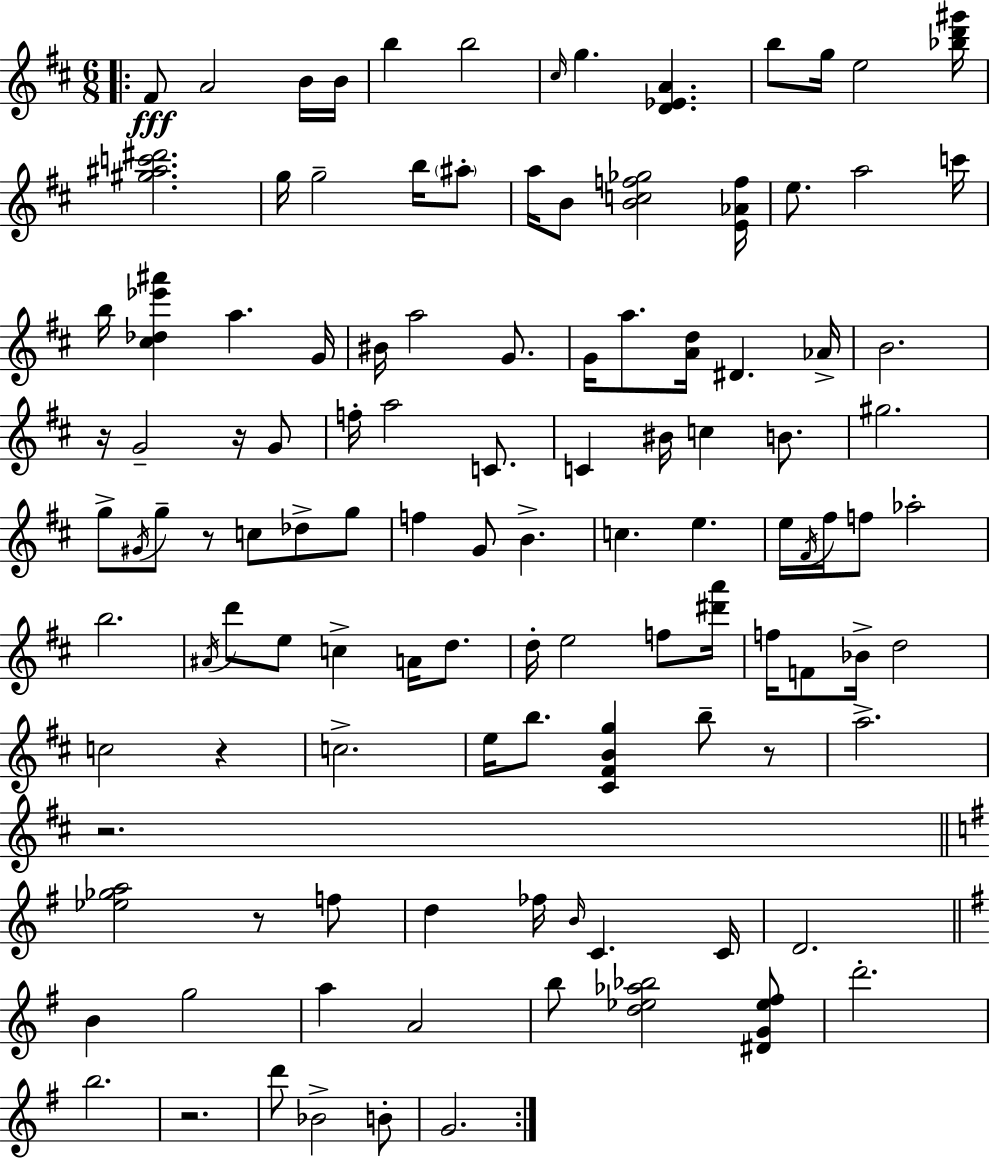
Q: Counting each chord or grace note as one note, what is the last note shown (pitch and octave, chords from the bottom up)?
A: G4